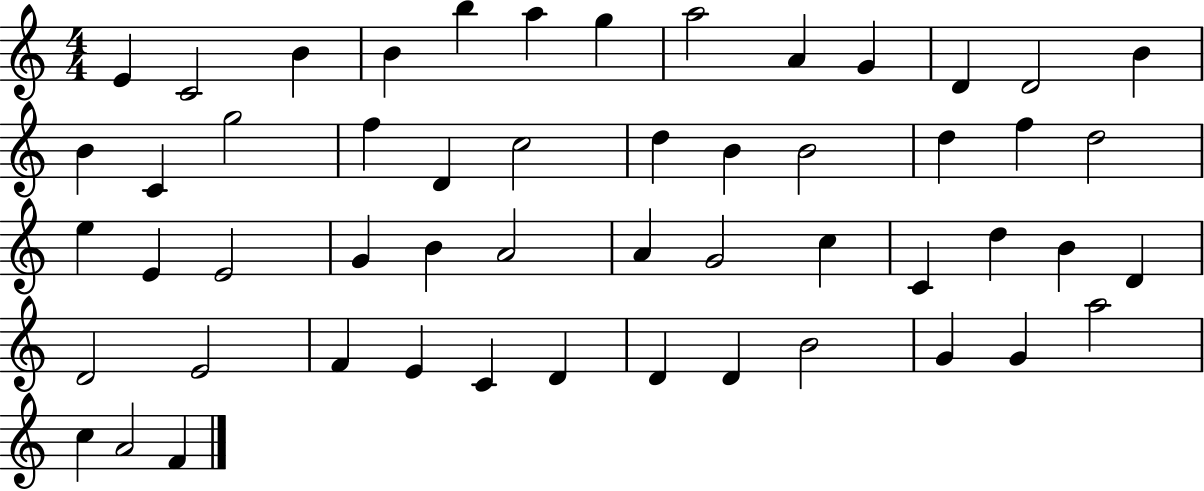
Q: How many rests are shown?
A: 0